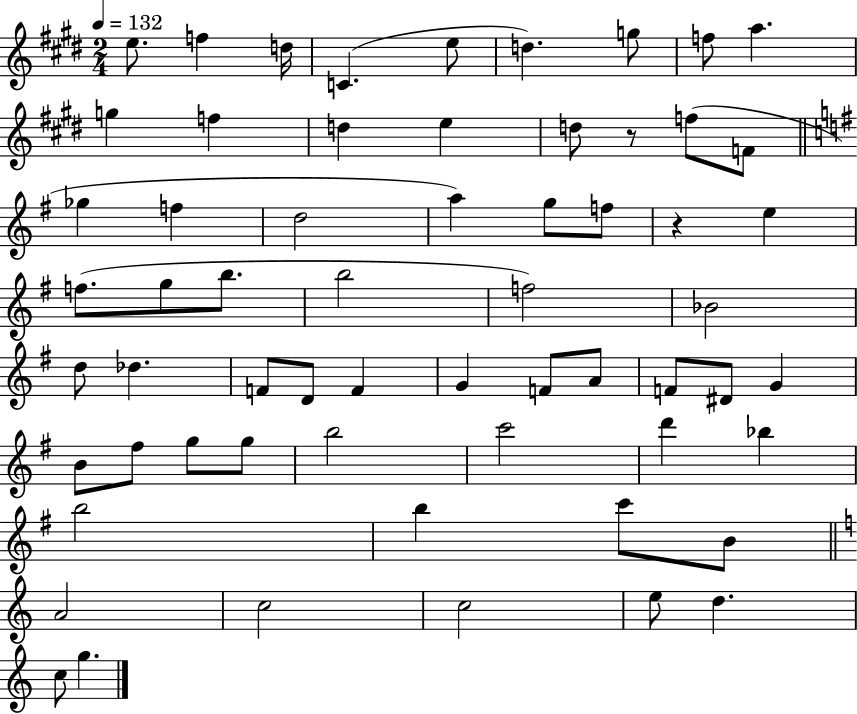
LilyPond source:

{
  \clef treble
  \numericTimeSignature
  \time 2/4
  \key e \major
  \tempo 4 = 132
  e''8. f''4 d''16 | c'4.( e''8 | d''4.) g''8 | f''8 a''4. | \break g''4 f''4 | d''4 e''4 | d''8 r8 f''8( f'8 | \bar "||" \break \key g \major ges''4 f''4 | d''2 | a''4) g''8 f''8 | r4 e''4 | \break f''8.( g''8 b''8. | b''2 | f''2) | bes'2 | \break d''8 des''4. | f'8 d'8 f'4 | g'4 f'8 a'8 | f'8 dis'8 g'4 | \break b'8 fis''8 g''8 g''8 | b''2 | c'''2 | d'''4 bes''4 | \break b''2 | b''4 c'''8 b'8 | \bar "||" \break \key a \minor a'2 | c''2 | c''2 | e''8 d''4. | \break c''8 g''4. | \bar "|."
}